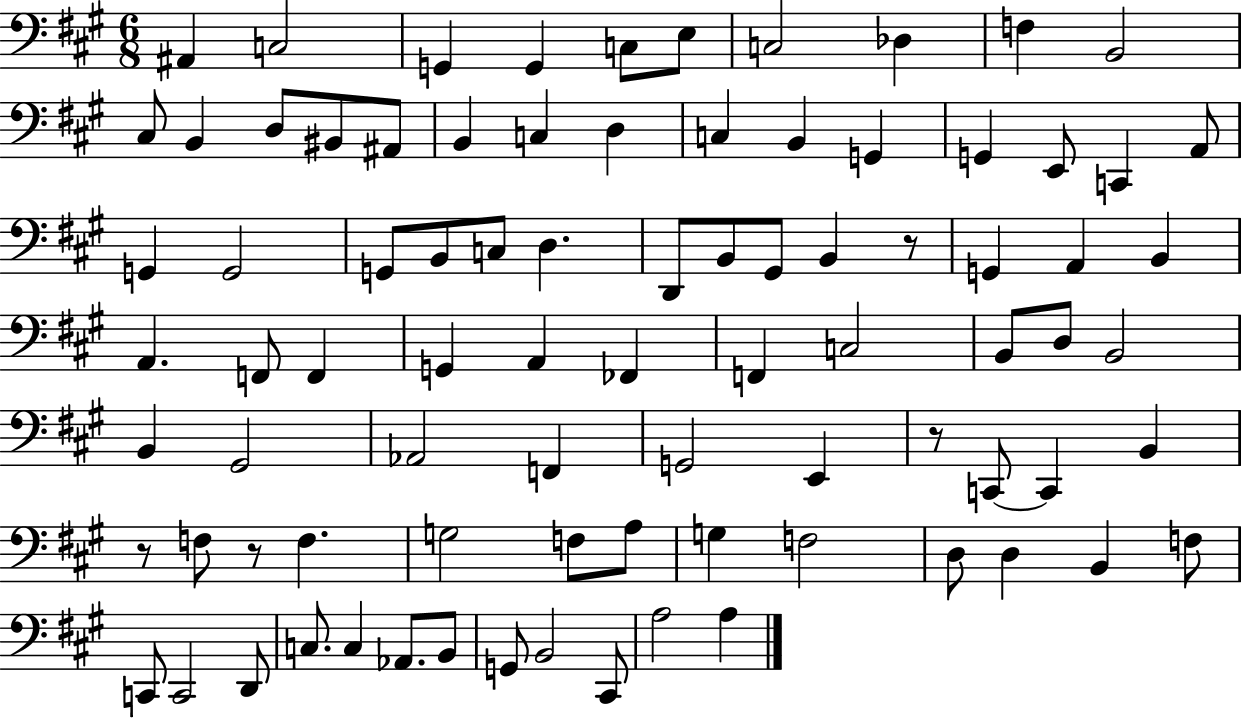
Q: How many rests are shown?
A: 4